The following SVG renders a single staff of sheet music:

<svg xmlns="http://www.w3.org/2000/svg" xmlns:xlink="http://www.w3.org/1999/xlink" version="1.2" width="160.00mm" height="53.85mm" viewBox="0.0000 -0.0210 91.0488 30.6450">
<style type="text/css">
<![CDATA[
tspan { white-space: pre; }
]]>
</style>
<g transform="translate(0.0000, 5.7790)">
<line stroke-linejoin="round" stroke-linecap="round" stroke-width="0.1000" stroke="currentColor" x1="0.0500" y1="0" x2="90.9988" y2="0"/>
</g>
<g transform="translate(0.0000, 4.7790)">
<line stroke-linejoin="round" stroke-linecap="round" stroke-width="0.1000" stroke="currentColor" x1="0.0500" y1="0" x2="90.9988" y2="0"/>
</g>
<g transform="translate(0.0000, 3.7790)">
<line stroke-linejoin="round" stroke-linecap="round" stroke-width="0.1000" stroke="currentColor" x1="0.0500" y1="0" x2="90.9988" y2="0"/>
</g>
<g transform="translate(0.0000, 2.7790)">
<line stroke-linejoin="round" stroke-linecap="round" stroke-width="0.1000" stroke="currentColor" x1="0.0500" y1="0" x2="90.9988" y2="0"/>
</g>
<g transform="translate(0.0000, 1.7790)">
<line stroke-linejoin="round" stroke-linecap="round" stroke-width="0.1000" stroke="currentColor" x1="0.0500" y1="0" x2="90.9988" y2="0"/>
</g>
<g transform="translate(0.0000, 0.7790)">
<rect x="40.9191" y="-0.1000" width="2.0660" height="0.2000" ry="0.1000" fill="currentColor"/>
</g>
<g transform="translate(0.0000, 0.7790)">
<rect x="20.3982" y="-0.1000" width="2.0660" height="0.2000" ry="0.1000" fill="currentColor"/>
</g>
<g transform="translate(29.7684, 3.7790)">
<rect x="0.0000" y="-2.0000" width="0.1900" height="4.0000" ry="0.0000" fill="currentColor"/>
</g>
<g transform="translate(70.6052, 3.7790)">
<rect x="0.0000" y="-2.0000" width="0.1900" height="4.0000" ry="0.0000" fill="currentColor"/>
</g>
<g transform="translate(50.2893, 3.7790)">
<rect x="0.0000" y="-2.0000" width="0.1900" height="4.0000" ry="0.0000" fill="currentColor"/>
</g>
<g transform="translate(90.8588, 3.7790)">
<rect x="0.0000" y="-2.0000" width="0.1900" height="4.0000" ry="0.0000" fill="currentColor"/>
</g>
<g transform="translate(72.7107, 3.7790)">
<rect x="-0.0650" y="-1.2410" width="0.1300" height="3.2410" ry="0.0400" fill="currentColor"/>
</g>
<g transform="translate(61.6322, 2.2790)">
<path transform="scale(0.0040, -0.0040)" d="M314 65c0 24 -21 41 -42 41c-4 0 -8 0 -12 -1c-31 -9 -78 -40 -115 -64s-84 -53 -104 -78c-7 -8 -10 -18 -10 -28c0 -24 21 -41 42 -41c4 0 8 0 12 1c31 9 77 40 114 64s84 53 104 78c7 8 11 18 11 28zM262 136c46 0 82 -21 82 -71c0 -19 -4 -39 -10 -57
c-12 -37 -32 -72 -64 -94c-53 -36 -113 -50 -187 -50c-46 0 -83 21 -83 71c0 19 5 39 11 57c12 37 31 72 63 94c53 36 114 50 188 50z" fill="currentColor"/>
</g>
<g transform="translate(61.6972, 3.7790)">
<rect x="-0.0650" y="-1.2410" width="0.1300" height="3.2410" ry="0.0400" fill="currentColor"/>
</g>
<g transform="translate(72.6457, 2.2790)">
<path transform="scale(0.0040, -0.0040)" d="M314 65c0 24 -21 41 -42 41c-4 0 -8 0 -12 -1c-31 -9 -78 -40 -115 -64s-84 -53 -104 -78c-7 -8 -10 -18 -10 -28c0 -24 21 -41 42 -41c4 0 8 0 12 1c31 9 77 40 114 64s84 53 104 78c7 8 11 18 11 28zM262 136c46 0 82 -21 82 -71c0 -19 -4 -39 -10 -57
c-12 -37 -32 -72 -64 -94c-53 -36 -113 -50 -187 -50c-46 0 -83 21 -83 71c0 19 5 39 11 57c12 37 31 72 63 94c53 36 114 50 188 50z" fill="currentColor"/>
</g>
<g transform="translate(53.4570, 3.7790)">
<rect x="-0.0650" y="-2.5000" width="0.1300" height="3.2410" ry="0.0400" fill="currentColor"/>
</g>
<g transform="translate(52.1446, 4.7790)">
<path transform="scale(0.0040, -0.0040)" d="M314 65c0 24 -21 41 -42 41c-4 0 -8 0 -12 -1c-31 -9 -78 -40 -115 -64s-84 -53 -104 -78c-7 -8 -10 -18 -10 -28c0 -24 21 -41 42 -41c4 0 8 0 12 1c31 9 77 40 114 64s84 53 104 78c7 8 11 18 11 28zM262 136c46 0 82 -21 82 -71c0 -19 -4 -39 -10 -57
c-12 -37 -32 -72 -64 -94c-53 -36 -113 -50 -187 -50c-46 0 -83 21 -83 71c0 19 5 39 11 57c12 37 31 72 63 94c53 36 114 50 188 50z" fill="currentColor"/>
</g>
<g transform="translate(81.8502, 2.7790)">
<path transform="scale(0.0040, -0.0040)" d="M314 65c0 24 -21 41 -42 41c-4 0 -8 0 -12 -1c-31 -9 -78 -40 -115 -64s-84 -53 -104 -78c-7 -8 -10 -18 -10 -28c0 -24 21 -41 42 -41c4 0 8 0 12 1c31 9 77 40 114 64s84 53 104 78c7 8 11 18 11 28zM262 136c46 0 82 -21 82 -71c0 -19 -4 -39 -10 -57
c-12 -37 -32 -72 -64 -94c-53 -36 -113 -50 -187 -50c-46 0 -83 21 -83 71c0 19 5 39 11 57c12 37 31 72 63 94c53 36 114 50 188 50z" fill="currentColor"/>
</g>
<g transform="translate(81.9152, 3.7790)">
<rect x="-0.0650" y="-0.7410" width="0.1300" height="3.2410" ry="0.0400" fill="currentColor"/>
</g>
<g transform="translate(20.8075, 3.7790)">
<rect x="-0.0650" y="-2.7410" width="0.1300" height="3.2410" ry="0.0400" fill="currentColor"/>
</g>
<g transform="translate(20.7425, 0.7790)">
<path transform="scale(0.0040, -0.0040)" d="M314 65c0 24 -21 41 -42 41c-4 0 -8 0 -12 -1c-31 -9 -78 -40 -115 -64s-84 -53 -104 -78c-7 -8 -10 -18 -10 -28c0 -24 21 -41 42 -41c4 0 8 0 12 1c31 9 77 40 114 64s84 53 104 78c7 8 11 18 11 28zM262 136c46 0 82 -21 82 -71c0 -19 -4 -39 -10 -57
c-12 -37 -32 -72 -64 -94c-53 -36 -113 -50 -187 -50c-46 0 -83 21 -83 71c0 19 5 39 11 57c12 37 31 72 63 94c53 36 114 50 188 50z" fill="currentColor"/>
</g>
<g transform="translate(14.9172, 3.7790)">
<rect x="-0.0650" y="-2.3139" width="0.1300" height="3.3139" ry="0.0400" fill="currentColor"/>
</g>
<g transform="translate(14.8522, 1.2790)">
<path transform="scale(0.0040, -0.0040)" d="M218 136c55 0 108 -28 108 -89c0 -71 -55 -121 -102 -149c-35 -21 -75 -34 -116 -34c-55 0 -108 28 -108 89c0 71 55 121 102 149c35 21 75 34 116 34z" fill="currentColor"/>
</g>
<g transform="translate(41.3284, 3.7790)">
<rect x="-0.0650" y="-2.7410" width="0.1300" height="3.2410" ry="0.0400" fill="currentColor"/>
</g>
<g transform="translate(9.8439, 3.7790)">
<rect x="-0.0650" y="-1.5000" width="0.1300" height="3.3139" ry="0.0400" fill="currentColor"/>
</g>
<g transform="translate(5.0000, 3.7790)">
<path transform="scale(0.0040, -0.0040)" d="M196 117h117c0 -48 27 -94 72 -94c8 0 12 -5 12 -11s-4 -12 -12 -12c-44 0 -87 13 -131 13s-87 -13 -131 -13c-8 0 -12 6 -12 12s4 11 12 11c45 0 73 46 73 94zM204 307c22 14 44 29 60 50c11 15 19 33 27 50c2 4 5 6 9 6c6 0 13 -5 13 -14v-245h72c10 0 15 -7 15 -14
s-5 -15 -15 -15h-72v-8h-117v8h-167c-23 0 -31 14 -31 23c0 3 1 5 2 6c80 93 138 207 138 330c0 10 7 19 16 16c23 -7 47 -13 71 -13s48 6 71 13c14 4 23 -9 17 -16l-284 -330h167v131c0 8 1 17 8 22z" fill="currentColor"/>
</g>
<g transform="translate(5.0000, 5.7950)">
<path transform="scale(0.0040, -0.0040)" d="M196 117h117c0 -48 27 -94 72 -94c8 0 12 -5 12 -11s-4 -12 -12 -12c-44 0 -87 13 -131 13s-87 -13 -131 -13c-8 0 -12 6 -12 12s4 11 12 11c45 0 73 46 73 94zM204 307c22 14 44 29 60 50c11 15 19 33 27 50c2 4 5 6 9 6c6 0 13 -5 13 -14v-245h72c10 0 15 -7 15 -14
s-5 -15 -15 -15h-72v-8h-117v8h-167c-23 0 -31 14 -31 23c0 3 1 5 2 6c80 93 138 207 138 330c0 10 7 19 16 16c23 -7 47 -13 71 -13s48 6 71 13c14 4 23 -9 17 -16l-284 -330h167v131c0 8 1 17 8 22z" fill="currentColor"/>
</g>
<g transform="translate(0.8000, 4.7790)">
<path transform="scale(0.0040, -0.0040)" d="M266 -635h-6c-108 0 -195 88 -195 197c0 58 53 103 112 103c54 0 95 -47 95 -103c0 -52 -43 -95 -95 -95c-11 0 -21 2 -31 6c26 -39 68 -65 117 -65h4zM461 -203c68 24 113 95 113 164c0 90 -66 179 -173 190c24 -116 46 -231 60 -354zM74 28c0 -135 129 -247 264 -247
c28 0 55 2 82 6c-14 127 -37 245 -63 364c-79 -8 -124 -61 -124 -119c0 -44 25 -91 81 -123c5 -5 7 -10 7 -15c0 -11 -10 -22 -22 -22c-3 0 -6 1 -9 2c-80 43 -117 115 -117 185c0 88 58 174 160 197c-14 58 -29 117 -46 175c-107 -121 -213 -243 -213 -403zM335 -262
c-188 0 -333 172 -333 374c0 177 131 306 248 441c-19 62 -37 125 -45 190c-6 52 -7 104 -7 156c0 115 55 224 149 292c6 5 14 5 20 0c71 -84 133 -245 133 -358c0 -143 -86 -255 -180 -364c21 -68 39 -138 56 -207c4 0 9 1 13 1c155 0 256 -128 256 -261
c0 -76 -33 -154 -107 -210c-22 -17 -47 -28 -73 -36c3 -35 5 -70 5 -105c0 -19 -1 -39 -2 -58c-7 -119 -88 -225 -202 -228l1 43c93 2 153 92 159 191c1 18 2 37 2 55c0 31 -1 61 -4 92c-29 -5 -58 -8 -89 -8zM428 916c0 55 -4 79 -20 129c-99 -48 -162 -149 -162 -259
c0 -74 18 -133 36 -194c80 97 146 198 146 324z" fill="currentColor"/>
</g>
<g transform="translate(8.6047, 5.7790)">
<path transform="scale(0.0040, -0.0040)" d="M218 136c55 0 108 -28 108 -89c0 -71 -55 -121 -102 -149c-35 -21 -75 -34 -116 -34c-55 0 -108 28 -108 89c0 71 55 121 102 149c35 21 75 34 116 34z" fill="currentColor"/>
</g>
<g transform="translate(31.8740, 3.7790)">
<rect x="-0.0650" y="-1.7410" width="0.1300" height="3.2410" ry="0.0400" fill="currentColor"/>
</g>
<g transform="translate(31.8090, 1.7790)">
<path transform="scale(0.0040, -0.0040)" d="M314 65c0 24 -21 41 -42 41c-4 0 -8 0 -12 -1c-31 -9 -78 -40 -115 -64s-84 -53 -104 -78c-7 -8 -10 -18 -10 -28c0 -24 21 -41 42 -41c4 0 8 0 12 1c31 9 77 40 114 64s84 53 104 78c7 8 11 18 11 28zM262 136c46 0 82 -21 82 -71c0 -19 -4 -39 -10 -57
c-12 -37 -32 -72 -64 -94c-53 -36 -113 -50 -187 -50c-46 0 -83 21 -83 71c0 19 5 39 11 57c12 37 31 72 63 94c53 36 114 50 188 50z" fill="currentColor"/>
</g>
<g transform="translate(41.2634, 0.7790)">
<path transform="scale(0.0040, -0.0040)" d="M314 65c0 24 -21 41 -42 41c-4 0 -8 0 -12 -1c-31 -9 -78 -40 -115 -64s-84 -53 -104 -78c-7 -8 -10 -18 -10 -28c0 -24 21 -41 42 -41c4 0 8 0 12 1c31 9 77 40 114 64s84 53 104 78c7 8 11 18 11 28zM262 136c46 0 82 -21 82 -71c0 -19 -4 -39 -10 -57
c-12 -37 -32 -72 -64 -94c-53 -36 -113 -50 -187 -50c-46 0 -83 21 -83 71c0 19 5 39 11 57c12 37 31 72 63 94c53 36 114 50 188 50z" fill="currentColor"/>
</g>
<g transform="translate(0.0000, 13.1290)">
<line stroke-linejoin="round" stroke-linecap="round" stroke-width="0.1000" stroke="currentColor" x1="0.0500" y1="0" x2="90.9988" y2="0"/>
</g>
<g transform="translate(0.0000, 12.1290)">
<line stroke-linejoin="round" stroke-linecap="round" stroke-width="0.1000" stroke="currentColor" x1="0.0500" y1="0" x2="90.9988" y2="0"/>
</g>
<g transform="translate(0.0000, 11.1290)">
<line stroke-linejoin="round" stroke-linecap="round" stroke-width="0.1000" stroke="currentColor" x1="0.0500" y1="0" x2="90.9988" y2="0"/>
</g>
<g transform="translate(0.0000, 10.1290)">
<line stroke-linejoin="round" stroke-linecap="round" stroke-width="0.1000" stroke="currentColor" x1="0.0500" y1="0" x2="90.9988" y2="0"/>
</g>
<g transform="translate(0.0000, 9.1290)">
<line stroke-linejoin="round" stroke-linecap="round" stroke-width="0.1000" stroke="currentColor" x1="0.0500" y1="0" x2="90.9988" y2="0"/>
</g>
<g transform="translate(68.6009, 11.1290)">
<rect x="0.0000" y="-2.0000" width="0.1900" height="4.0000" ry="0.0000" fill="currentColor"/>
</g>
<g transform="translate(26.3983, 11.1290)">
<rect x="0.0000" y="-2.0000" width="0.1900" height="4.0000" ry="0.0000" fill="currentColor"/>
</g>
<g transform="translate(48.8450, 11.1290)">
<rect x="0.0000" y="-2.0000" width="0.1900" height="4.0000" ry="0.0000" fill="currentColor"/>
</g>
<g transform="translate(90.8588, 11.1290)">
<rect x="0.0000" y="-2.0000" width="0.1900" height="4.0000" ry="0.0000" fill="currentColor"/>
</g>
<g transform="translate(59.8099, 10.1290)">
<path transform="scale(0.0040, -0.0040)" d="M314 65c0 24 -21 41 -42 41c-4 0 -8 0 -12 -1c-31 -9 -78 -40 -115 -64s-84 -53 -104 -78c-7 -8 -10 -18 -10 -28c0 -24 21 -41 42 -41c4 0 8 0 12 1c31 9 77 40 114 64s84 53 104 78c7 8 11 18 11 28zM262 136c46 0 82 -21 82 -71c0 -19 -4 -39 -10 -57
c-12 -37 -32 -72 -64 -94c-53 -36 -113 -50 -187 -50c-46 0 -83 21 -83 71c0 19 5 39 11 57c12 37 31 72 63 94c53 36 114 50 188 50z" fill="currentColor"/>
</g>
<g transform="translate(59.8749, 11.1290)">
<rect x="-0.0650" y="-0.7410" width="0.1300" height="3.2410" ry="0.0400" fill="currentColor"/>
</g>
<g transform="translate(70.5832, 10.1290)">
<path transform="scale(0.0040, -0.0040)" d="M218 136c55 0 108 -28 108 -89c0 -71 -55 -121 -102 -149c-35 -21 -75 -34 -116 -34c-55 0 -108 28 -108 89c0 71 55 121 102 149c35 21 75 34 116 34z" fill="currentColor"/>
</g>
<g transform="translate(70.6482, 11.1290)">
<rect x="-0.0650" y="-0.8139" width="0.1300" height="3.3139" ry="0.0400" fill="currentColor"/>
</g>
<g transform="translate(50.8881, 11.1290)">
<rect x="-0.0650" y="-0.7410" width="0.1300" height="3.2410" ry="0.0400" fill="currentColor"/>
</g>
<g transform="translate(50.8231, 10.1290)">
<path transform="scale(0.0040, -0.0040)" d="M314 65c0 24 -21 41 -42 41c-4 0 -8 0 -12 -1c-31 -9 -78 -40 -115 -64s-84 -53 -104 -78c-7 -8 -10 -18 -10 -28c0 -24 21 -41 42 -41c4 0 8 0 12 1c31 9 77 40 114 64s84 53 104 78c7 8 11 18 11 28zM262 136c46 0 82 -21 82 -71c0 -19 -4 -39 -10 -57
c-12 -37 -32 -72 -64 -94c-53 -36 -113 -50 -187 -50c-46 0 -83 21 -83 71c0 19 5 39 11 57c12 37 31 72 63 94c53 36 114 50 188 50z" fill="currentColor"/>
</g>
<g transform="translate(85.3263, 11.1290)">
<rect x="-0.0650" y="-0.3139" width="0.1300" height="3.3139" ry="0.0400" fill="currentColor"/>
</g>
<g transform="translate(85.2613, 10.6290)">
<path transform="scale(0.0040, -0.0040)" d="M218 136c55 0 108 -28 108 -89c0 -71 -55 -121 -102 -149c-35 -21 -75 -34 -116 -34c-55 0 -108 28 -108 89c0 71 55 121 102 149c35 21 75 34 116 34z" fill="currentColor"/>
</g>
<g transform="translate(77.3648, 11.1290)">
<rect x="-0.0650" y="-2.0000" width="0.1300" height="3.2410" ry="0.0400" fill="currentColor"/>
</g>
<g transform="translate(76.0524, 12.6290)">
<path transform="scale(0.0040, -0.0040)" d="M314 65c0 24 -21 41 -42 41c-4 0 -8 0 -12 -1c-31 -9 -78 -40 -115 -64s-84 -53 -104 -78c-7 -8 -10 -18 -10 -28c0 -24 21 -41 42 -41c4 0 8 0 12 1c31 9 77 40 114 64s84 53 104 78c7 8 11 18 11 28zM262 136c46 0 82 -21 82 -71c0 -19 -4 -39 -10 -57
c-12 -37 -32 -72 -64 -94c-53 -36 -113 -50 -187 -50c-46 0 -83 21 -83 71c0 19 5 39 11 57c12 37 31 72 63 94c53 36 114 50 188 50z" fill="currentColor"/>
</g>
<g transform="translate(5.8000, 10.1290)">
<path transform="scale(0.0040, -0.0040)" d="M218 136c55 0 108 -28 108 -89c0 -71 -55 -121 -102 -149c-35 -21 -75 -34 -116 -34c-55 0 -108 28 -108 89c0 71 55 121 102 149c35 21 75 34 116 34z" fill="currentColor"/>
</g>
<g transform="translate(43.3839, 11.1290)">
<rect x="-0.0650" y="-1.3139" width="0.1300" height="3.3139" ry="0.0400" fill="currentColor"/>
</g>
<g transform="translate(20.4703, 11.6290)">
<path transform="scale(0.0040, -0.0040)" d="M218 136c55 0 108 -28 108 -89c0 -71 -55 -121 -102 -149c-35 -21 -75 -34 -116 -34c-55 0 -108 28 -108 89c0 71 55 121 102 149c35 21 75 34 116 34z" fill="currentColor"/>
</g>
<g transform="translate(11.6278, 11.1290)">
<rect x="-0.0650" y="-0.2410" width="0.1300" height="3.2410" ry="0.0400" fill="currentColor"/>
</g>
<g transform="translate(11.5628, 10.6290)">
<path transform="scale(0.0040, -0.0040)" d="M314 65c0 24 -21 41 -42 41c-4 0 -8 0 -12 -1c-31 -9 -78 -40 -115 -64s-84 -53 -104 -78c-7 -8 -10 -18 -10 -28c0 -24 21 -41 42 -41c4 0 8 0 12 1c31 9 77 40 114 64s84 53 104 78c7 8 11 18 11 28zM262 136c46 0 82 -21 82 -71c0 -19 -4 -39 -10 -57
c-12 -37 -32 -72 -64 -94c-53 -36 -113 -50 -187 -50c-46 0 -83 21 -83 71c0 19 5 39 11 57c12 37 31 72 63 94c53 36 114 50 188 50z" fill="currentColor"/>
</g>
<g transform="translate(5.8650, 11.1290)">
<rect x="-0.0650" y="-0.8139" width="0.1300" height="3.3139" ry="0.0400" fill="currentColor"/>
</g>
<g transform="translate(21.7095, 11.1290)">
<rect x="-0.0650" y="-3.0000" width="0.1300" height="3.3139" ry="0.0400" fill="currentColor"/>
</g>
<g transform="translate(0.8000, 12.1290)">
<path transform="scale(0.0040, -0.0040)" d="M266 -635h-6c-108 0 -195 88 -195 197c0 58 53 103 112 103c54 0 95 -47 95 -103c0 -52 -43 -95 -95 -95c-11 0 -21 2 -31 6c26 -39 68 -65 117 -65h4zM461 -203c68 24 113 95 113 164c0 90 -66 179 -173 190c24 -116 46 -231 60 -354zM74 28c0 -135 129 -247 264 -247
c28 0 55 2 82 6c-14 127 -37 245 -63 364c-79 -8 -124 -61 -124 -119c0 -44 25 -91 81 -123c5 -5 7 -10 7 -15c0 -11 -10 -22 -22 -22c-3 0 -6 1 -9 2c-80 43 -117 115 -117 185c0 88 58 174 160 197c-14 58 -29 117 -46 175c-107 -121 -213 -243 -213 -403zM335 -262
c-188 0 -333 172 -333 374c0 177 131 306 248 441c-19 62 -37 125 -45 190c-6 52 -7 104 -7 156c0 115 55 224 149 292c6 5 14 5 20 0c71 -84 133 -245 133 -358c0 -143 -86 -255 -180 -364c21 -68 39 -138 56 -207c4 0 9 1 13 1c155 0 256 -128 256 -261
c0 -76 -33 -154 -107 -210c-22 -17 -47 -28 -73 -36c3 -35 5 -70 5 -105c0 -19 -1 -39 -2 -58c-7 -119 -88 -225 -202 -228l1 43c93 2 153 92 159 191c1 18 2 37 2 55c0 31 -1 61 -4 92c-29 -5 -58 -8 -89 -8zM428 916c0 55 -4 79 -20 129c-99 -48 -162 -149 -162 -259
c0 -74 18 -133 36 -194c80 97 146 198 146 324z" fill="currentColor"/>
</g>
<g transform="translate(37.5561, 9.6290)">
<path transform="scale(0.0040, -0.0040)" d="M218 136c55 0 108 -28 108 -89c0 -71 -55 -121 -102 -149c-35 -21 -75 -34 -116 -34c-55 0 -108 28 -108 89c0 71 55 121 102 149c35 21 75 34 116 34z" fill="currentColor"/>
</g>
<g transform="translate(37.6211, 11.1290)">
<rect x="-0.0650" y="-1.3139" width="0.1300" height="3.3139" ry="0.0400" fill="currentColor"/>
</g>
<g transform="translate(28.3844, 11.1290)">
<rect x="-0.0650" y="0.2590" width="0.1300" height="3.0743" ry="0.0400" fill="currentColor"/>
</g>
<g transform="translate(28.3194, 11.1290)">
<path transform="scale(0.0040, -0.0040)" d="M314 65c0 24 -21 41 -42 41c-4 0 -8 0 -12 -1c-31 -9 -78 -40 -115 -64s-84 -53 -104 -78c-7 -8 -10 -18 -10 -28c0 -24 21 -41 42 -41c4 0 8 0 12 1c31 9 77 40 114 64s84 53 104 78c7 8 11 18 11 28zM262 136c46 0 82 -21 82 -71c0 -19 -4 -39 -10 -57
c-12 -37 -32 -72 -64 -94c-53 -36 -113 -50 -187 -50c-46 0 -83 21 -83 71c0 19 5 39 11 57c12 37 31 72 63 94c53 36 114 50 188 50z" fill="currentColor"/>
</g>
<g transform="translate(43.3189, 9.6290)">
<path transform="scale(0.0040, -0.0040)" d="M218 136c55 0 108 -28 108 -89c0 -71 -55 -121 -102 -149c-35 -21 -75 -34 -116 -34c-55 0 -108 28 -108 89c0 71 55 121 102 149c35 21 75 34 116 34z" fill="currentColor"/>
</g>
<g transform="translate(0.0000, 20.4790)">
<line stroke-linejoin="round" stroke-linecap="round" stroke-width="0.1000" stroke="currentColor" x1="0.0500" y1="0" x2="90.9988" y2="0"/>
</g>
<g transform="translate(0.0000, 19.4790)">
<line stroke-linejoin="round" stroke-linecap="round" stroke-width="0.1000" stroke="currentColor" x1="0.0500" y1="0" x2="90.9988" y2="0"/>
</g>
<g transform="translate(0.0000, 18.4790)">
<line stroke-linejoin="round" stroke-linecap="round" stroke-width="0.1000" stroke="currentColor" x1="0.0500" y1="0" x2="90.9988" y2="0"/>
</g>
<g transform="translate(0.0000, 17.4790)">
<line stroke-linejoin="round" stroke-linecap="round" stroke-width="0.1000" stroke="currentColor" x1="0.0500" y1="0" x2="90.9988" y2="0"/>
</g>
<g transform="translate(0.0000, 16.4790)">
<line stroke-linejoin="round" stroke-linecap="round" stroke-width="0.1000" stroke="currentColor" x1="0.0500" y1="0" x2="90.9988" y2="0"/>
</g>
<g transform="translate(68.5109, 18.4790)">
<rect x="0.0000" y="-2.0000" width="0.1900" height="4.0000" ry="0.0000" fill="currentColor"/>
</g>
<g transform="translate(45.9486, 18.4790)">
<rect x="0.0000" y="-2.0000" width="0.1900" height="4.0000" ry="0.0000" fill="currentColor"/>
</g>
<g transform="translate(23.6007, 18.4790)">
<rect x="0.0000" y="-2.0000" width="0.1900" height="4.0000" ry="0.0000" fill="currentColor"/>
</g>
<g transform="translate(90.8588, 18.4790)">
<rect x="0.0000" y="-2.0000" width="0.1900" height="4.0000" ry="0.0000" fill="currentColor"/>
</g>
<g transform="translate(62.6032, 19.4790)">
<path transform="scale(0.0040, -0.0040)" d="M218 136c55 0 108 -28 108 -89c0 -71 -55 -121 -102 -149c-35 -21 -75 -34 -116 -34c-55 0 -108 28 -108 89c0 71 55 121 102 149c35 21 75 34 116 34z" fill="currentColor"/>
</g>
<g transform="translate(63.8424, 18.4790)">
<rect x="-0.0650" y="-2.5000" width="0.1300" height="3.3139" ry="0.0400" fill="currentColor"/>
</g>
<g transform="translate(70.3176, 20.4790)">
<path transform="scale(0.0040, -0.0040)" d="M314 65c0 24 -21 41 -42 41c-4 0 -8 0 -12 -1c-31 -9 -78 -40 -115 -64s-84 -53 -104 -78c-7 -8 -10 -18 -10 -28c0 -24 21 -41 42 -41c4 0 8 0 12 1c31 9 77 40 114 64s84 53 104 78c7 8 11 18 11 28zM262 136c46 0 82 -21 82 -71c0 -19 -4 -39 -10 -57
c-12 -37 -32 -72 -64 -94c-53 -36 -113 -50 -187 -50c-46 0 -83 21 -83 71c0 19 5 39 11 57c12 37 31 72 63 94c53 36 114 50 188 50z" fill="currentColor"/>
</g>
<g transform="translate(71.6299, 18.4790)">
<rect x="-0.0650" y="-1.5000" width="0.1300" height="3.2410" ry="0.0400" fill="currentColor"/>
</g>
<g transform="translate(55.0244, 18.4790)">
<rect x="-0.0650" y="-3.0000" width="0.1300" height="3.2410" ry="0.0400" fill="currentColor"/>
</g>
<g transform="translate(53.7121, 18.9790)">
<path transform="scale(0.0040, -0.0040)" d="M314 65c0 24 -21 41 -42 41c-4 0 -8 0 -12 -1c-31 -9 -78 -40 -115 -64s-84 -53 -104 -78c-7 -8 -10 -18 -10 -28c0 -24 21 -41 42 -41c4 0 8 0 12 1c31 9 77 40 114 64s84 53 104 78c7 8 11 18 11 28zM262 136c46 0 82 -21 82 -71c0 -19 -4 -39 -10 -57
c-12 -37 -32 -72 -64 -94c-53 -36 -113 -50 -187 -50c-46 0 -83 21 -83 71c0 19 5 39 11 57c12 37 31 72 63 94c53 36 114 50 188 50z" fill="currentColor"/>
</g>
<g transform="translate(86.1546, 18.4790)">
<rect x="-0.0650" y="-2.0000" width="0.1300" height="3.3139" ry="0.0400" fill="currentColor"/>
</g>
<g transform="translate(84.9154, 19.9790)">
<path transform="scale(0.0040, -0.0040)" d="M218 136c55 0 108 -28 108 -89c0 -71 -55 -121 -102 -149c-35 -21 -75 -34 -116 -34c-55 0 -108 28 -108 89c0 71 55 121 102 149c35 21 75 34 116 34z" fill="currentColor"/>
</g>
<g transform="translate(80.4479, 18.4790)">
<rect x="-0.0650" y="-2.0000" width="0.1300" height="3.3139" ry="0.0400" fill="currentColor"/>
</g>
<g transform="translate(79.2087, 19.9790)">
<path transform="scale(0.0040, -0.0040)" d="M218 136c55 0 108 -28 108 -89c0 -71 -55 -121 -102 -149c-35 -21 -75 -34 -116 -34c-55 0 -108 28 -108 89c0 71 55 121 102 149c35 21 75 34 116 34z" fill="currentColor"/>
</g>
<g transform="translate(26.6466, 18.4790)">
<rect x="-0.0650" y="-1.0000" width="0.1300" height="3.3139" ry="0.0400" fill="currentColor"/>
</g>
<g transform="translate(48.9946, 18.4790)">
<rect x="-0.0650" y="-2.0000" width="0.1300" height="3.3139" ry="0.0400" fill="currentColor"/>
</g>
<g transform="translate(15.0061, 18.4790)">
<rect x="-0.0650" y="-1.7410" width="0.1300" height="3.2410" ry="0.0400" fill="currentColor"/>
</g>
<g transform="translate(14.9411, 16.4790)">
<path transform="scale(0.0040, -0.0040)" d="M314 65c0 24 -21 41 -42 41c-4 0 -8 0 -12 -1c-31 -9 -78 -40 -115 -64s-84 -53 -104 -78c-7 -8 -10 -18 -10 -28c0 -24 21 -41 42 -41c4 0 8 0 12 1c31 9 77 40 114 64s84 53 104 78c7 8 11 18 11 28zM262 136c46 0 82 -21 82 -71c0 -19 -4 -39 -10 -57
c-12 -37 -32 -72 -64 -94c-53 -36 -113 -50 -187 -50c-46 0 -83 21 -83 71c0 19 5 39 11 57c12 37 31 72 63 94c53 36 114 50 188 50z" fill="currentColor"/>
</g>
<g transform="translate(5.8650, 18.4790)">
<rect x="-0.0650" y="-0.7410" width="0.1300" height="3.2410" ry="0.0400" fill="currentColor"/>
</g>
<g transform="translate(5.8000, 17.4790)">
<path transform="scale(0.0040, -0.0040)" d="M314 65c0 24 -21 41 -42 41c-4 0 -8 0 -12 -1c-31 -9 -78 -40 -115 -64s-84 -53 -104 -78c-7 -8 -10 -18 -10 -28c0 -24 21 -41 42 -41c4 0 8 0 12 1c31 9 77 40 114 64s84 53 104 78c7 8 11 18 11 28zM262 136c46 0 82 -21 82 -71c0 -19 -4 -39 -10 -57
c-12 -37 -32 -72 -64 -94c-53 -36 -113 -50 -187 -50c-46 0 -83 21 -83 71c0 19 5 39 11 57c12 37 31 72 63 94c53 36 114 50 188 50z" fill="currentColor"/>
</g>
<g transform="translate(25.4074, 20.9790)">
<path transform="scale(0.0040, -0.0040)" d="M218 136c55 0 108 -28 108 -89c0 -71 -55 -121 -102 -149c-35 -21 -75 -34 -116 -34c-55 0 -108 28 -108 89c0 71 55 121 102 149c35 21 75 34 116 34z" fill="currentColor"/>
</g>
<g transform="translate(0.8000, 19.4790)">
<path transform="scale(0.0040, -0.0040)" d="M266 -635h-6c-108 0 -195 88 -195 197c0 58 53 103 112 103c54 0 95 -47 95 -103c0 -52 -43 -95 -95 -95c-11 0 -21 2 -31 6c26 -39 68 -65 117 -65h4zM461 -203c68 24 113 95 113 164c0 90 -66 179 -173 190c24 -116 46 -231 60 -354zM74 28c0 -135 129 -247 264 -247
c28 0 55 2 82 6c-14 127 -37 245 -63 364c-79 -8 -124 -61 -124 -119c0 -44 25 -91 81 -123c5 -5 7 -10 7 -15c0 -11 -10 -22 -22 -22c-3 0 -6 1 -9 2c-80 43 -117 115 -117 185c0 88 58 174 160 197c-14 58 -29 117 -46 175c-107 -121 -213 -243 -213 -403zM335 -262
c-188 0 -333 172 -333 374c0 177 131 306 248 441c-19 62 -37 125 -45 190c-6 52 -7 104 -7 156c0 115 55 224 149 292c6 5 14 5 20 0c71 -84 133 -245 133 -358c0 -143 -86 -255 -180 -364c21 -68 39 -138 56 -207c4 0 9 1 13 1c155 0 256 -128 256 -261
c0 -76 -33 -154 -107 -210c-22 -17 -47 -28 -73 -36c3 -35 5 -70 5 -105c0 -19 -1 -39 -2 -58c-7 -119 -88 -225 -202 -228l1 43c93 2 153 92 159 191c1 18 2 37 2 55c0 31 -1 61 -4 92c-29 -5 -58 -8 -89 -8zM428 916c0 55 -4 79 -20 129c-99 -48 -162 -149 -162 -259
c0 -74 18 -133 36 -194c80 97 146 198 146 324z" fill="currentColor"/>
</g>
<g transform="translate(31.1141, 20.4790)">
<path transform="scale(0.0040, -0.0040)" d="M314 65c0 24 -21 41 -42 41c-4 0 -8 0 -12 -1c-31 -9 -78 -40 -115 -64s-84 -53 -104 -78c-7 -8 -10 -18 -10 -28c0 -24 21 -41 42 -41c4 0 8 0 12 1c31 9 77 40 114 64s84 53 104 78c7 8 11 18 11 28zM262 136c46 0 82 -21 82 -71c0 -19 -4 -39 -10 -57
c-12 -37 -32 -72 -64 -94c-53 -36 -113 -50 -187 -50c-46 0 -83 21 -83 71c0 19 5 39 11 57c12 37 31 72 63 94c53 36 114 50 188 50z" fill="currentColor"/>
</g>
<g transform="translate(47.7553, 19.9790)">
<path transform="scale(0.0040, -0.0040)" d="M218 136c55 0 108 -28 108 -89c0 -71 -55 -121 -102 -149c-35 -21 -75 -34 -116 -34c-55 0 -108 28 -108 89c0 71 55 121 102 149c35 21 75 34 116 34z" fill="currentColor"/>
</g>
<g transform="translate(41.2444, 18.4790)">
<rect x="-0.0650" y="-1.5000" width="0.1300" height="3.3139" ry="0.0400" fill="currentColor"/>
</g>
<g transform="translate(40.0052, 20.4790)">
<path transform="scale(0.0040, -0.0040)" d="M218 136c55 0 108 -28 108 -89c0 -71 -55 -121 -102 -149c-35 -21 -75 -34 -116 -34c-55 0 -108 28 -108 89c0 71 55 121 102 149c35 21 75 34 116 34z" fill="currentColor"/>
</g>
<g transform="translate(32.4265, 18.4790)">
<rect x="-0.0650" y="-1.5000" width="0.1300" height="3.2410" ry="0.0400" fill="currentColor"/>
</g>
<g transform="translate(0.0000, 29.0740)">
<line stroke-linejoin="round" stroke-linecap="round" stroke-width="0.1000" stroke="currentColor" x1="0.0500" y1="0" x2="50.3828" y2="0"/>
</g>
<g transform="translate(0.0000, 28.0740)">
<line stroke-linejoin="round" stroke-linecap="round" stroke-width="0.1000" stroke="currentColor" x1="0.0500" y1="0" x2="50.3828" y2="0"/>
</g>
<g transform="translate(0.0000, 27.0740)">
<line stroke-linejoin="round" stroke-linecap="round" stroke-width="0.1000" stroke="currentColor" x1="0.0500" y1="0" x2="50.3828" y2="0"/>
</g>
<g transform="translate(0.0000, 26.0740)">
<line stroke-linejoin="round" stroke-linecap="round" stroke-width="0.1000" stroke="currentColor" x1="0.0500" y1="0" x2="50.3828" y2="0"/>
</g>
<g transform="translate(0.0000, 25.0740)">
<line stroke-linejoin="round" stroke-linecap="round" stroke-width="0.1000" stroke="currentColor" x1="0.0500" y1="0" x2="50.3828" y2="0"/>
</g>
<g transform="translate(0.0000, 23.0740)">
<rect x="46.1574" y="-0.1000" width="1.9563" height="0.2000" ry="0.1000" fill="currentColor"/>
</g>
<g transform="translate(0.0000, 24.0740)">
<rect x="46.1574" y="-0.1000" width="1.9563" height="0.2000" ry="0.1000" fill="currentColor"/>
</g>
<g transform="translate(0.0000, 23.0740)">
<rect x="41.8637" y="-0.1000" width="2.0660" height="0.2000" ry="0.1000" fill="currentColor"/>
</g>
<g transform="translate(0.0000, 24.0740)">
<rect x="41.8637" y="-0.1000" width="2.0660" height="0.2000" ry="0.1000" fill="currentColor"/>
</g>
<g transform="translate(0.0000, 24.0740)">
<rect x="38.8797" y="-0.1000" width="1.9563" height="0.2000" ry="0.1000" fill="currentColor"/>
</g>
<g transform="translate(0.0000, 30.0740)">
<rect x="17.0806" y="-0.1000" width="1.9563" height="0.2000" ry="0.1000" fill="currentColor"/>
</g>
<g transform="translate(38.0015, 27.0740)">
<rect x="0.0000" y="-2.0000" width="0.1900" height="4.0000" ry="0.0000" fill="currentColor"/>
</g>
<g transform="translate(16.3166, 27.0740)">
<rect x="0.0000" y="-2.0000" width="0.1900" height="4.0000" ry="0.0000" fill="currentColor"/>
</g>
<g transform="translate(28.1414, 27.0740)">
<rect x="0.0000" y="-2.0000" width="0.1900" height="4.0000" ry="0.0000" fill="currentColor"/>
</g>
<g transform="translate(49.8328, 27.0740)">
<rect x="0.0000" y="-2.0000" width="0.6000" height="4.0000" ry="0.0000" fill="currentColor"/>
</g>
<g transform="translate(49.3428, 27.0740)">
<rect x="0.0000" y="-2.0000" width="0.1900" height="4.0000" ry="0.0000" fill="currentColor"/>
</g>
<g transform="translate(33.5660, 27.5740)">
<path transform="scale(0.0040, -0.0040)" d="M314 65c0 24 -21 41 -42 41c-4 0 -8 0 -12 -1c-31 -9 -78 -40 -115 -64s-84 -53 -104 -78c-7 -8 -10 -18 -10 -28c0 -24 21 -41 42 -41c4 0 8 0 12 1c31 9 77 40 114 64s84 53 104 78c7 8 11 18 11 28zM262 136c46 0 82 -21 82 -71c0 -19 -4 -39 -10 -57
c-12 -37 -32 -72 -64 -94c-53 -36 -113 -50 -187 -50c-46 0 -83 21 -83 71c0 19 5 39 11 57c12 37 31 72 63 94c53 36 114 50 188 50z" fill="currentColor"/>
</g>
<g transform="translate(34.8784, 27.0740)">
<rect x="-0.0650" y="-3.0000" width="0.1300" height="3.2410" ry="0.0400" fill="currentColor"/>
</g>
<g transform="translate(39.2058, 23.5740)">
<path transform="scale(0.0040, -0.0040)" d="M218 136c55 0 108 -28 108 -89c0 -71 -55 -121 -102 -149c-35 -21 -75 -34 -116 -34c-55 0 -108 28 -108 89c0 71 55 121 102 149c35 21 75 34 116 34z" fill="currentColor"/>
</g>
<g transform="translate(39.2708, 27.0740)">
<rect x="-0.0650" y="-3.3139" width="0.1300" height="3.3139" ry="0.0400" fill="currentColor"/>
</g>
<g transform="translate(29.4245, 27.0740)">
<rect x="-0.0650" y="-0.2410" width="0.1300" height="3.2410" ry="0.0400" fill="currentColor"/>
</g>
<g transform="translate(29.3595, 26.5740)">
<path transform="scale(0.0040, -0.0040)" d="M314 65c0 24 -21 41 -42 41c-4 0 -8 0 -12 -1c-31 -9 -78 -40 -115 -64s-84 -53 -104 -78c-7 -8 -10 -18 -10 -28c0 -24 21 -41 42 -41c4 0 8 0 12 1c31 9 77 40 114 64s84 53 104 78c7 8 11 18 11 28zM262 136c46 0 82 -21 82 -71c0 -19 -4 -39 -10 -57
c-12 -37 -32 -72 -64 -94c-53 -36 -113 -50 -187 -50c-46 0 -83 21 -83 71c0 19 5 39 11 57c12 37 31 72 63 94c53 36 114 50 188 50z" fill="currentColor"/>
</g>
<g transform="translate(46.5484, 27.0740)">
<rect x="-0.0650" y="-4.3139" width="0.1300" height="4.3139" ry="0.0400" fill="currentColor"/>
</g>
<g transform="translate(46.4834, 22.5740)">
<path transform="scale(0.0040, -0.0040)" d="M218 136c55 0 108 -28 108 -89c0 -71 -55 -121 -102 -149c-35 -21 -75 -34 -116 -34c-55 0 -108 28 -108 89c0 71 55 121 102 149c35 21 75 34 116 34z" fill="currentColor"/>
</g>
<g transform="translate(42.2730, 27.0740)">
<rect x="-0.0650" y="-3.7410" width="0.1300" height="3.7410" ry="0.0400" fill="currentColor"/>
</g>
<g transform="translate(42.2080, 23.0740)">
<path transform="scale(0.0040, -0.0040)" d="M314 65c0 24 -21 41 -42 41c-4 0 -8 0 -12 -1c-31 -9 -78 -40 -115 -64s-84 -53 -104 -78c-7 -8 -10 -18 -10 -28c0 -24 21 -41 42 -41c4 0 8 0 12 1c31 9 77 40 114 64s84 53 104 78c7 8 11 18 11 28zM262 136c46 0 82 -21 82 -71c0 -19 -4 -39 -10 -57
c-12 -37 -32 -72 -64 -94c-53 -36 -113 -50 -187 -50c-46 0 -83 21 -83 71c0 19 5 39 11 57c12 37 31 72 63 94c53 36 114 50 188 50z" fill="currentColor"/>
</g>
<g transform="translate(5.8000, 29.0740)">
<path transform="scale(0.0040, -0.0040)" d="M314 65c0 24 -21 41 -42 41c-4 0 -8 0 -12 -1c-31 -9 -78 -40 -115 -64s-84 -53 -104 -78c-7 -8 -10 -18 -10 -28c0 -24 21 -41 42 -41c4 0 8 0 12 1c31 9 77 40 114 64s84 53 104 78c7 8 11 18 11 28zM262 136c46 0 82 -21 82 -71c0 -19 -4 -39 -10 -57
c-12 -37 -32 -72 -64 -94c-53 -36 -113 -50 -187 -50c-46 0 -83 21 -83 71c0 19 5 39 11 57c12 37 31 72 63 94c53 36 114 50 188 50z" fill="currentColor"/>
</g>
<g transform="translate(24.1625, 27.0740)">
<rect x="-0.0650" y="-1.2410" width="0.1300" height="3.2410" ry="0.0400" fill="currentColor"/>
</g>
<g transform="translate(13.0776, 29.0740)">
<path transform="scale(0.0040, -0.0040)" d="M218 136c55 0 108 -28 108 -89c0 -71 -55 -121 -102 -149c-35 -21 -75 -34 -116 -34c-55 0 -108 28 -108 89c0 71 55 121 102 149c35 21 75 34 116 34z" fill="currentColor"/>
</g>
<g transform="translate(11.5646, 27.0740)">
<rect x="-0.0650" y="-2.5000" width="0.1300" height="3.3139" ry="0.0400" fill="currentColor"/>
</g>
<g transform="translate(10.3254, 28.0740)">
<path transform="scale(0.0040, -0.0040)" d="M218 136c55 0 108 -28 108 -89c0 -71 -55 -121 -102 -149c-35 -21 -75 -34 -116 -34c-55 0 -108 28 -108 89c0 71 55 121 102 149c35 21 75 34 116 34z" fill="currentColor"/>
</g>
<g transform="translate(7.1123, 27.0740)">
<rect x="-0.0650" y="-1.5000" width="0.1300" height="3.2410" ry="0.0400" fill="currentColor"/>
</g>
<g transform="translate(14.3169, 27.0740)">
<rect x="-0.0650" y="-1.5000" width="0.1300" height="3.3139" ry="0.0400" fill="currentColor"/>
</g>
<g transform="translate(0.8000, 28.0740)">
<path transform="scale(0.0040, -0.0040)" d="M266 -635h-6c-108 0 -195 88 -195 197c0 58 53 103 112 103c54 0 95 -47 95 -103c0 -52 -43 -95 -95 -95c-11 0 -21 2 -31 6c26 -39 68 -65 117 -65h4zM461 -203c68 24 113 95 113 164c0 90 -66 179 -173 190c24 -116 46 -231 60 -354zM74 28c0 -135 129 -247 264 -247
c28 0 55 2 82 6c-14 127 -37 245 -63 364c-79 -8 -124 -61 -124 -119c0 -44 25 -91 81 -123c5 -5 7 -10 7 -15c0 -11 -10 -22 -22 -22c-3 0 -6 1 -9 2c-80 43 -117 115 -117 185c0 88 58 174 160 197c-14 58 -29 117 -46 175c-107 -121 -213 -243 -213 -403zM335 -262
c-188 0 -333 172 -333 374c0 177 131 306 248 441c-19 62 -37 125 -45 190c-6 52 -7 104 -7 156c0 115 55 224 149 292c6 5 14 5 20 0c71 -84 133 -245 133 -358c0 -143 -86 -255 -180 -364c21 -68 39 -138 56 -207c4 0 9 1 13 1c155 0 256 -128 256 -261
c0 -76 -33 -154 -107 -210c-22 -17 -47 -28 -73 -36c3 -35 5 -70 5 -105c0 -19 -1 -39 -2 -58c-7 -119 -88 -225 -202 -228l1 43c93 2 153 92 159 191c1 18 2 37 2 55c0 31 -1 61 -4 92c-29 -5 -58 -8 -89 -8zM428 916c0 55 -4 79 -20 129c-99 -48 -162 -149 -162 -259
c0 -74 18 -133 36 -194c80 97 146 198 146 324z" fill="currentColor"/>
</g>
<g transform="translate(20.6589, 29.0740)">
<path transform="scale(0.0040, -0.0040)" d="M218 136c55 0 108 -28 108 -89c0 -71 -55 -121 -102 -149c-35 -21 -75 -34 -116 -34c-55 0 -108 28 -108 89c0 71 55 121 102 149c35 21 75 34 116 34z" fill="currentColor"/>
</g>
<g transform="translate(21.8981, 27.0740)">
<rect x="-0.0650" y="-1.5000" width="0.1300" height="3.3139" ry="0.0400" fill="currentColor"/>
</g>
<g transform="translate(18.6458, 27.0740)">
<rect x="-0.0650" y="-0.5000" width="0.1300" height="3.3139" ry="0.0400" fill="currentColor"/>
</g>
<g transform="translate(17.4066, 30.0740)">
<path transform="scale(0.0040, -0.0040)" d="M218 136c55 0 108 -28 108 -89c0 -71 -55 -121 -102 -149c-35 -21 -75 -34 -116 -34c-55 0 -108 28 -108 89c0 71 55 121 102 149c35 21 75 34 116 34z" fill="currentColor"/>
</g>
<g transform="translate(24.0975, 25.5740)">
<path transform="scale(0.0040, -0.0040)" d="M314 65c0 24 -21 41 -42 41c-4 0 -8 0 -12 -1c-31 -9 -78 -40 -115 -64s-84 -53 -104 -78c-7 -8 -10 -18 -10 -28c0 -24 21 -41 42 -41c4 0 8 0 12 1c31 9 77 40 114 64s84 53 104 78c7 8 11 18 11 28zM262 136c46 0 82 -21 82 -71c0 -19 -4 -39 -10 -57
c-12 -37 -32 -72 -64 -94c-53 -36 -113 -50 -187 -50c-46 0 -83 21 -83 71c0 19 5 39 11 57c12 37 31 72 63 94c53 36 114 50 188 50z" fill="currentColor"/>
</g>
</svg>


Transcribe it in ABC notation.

X:1
T:
M:4/4
L:1/8
K:C
E2 g2 a4 | f4 a4 | G4 e4 | e4 d4 |
d2 c4 A2 | B4 e2 e2 | d4 d4 | d2 F4 c2 |
d4 f4 | D2 E4 E2 | F2 A4 G2 | E4 F2 F2 |
E4 G2 E2 | C2 E2 e4 | c4 A4 | b2 c'4 d'2 |]